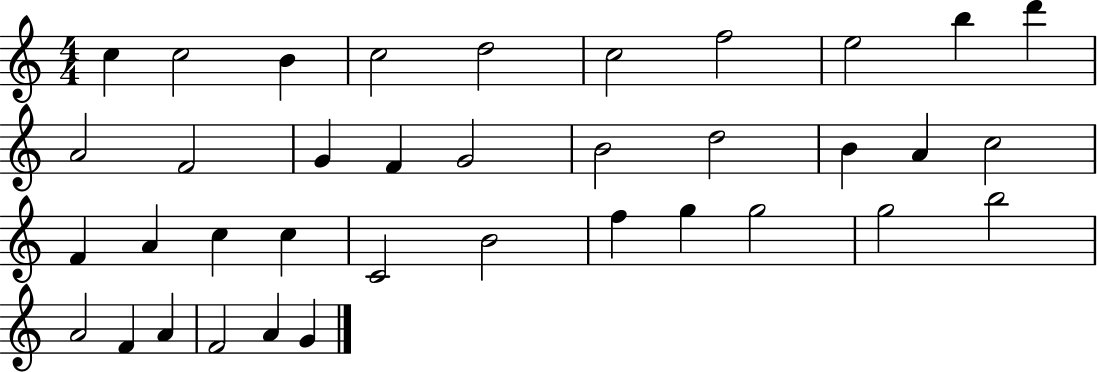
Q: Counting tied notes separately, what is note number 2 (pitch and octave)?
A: C5